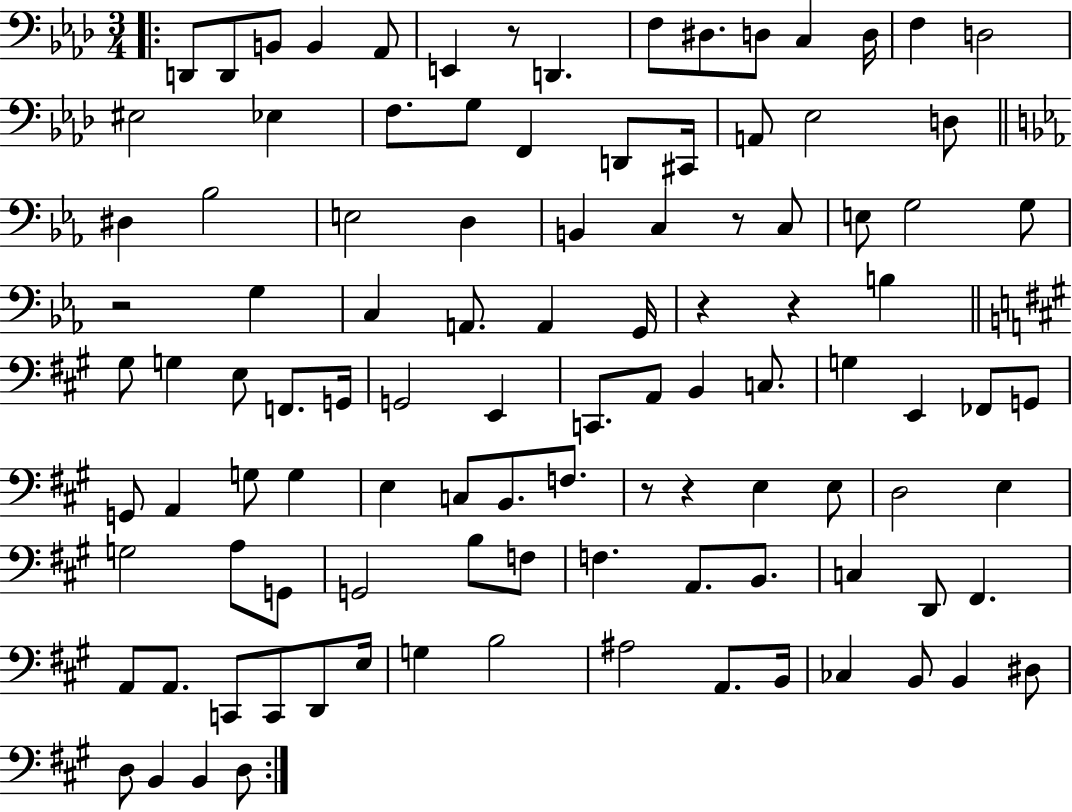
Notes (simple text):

D2/e D2/e B2/e B2/q Ab2/e E2/q R/e D2/q. F3/e D#3/e. D3/e C3/q D3/s F3/q D3/h E#3/h Eb3/q F3/e. G3/e F2/q D2/e C#2/s A2/e Eb3/h D3/e D#3/q Bb3/h E3/h D3/q B2/q C3/q R/e C3/e E3/e G3/h G3/e R/h G3/q C3/q A2/e. A2/q G2/s R/q R/q B3/q G#3/e G3/q E3/e F2/e. G2/s G2/h E2/q C2/e. A2/e B2/q C3/e. G3/q E2/q Fb2/e G2/e G2/e A2/q G3/e G3/q E3/q C3/e B2/e. F3/e. R/e R/q E3/q E3/e D3/h E3/q G3/h A3/e G2/e G2/h B3/e F3/e F3/q. A2/e. B2/e. C3/q D2/e F#2/q. A2/e A2/e. C2/e C2/e D2/e E3/s G3/q B3/h A#3/h A2/e. B2/s Cb3/q B2/e B2/q D#3/e D3/e B2/q B2/q D3/e